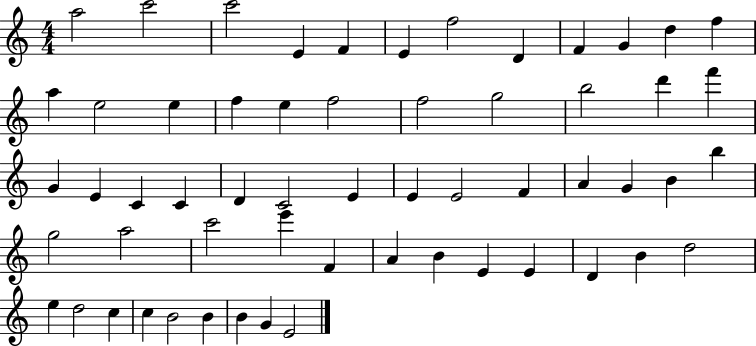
A5/h C6/h C6/h E4/q F4/q E4/q F5/h D4/q F4/q G4/q D5/q F5/q A5/q E5/h E5/q F5/q E5/q F5/h F5/h G5/h B5/h D6/q F6/q G4/q E4/q C4/q C4/q D4/q C4/h E4/q E4/q E4/h F4/q A4/q G4/q B4/q B5/q G5/h A5/h C6/h E6/q F4/q A4/q B4/q E4/q E4/q D4/q B4/q D5/h E5/q D5/h C5/q C5/q B4/h B4/q B4/q G4/q E4/h